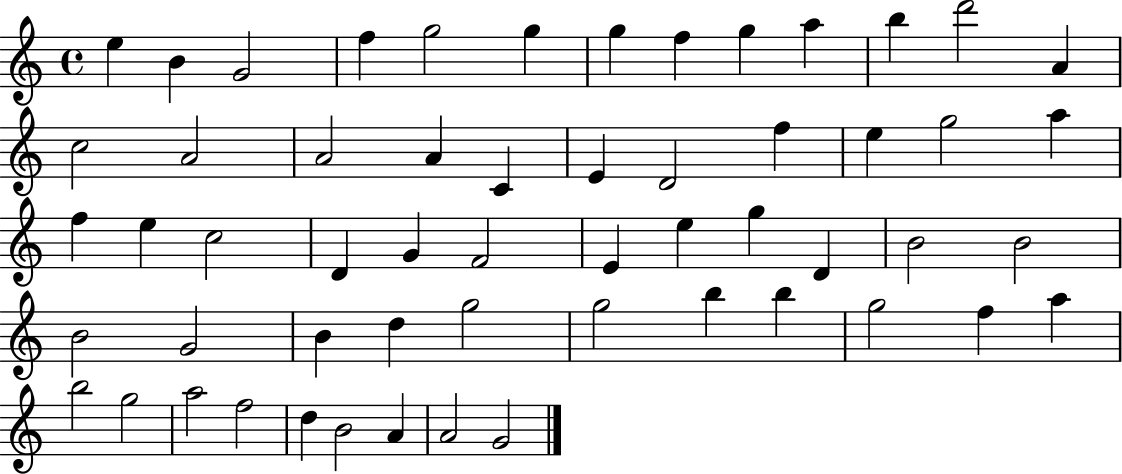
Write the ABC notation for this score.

X:1
T:
M:C
L:1/8
K:C
e2 B2 G4 | f2 g4 g2 | g2 f2 g2 a2 | b2 d'4 A2 |
c4 A4 | A4 A2 C2 | E2 D4 f2 | e2 g4 a2 |
f2 e2 c4 | D2 G2 F4 | E2 e2 g2 D2 | B4 B4 |
B4 G4 | B2 d2 g4 | g4 b2 b2 | g4 f2 a2 |
b4 g4 | a4 f4 | d2 B4 A2 | A4 G4 |]